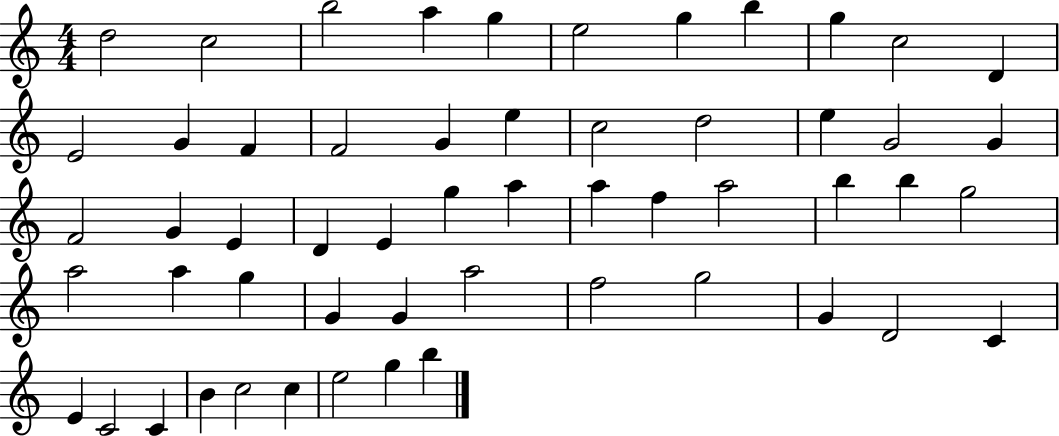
X:1
T:
M:4/4
L:1/8
K:C
d4 c4 | b4 a2 g2 | e4 g2 b2 | g2 c4 D2 |
E4 G2 F2 | F4 G2 e2 | c4 d4 | e2 G4 G2 |
F4 G2 E2 | D2 E2 g2 a2 | a2 f2 a4 | b2 b2 g4 |
a4 a2 g2 | G2 G2 a4 | f4 g4 | G2 D4 C2 |
E2 C4 C2 | B2 c4 c2 | e4 g2 b2 |]